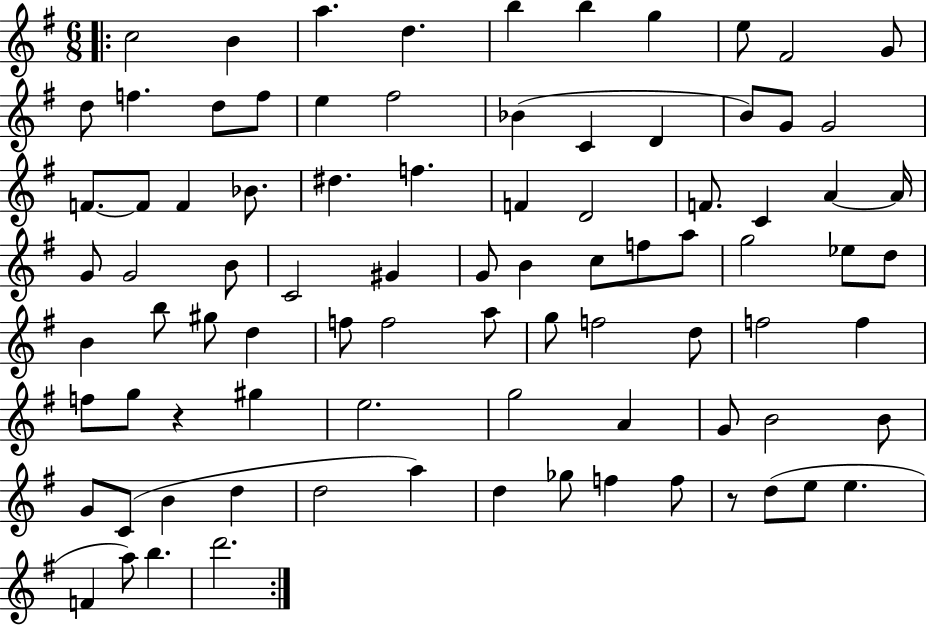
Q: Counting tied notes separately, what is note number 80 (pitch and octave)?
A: E5